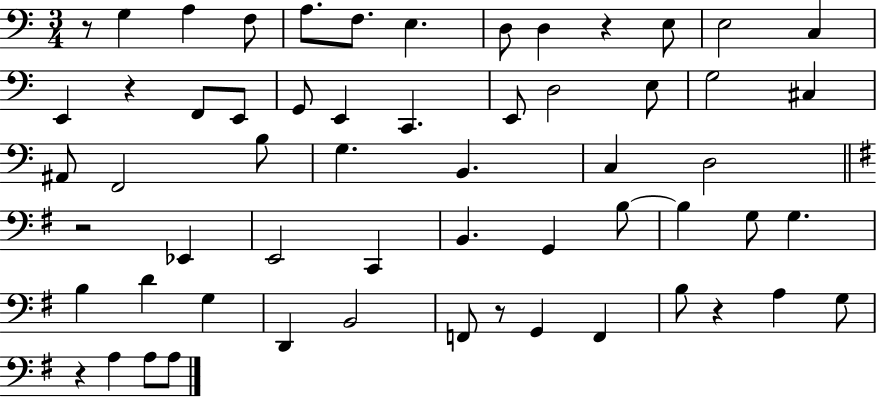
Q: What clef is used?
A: bass